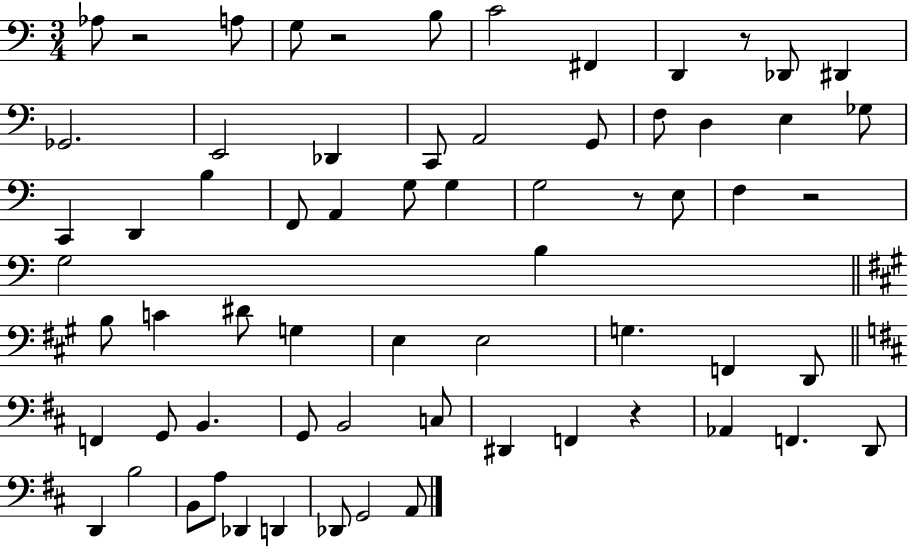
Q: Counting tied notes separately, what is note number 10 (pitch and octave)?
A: Gb2